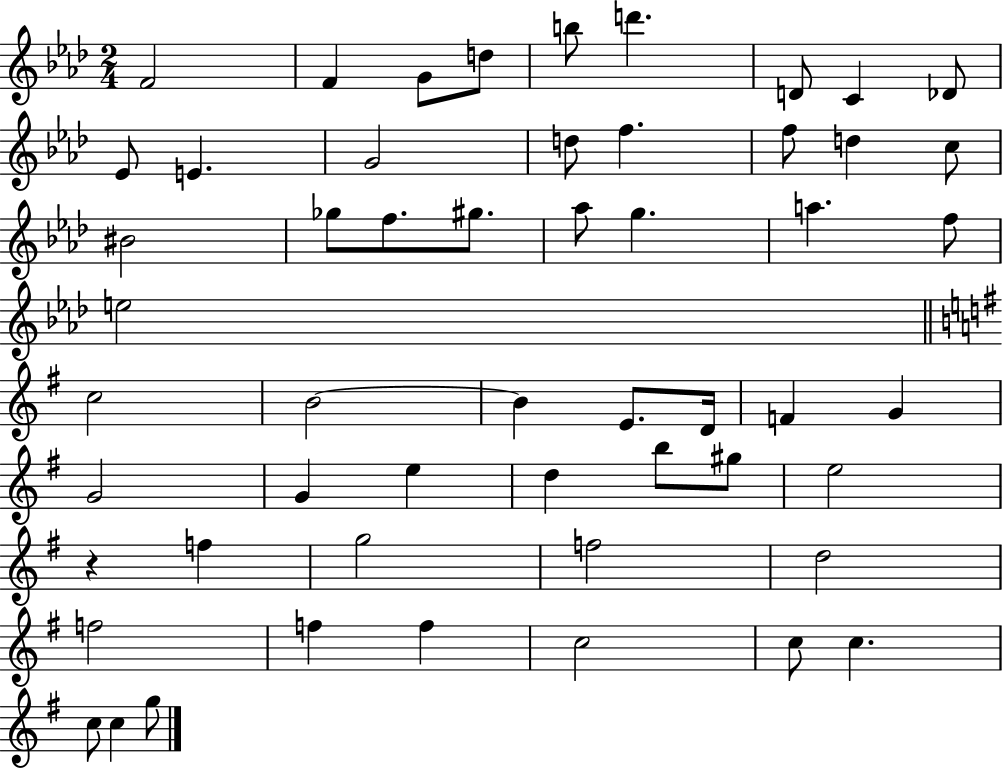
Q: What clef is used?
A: treble